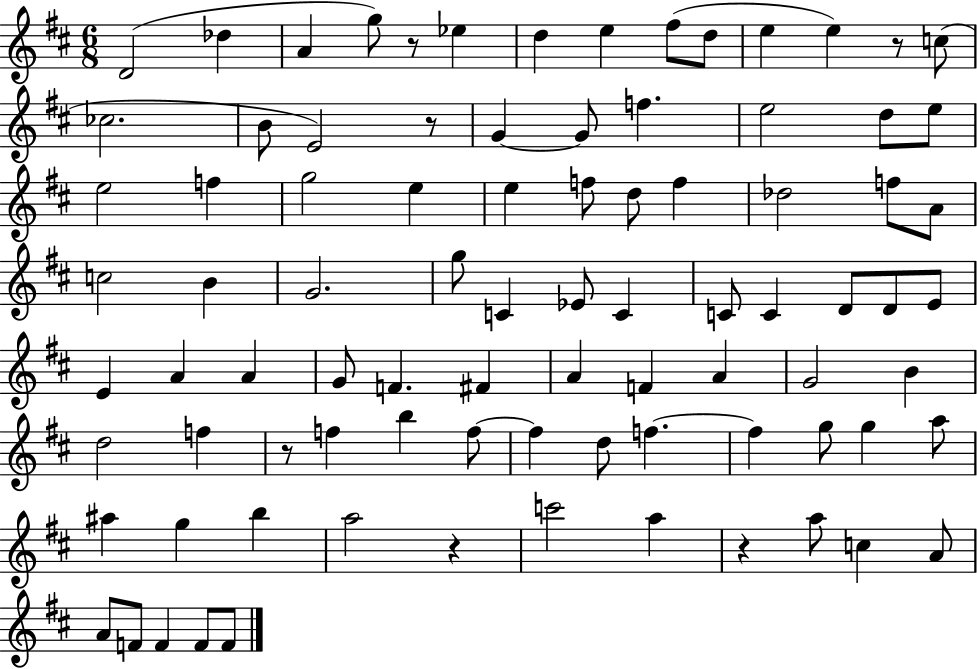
D4/h Db5/q A4/q G5/e R/e Eb5/q D5/q E5/q F#5/e D5/e E5/q E5/q R/e C5/e Cb5/h. B4/e E4/h R/e G4/q G4/e F5/q. E5/h D5/e E5/e E5/h F5/q G5/h E5/q E5/q F5/e D5/e F5/q Db5/h F5/e A4/e C5/h B4/q G4/h. G5/e C4/q Eb4/e C4/q C4/e C4/q D4/e D4/e E4/e E4/q A4/q A4/q G4/e F4/q. F#4/q A4/q F4/q A4/q G4/h B4/q D5/h F5/q R/e F5/q B5/q F5/e F5/q D5/e F5/q. F5/q G5/e G5/q A5/e A#5/q G5/q B5/q A5/h R/q C6/h A5/q R/q A5/e C5/q A4/e A4/e F4/e F4/q F4/e F4/e